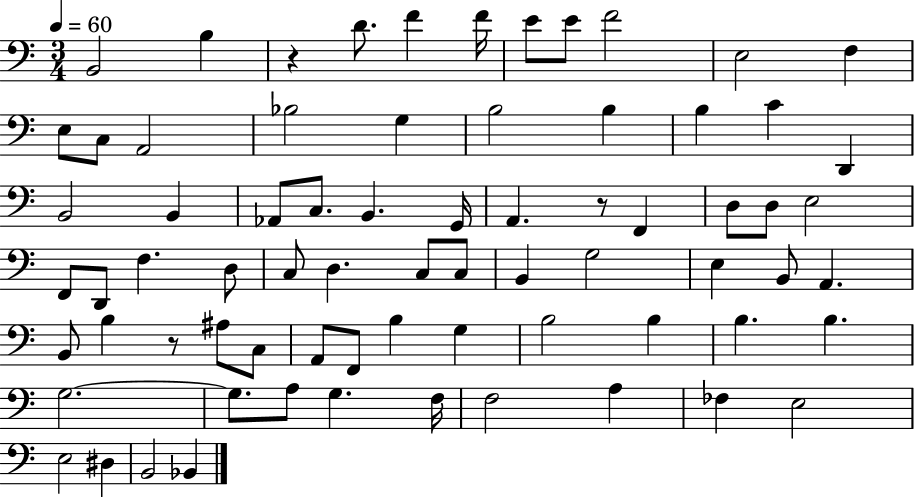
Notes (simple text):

B2/h B3/q R/q D4/e. F4/q F4/s E4/e E4/e F4/h E3/h F3/q E3/e C3/e A2/h Bb3/h G3/q B3/h B3/q B3/q C4/q D2/q B2/h B2/q Ab2/e C3/e. B2/q. G2/s A2/q. R/e F2/q D3/e D3/e E3/h F2/e D2/e F3/q. D3/e C3/e D3/q. C3/e C3/e B2/q G3/h E3/q B2/e A2/q. B2/e B3/q R/e A#3/e C3/e A2/e F2/e B3/q G3/q B3/h B3/q B3/q. B3/q. G3/h. G3/e. A3/e G3/q. F3/s F3/h A3/q Fb3/q E3/h E3/h D#3/q B2/h Bb2/q